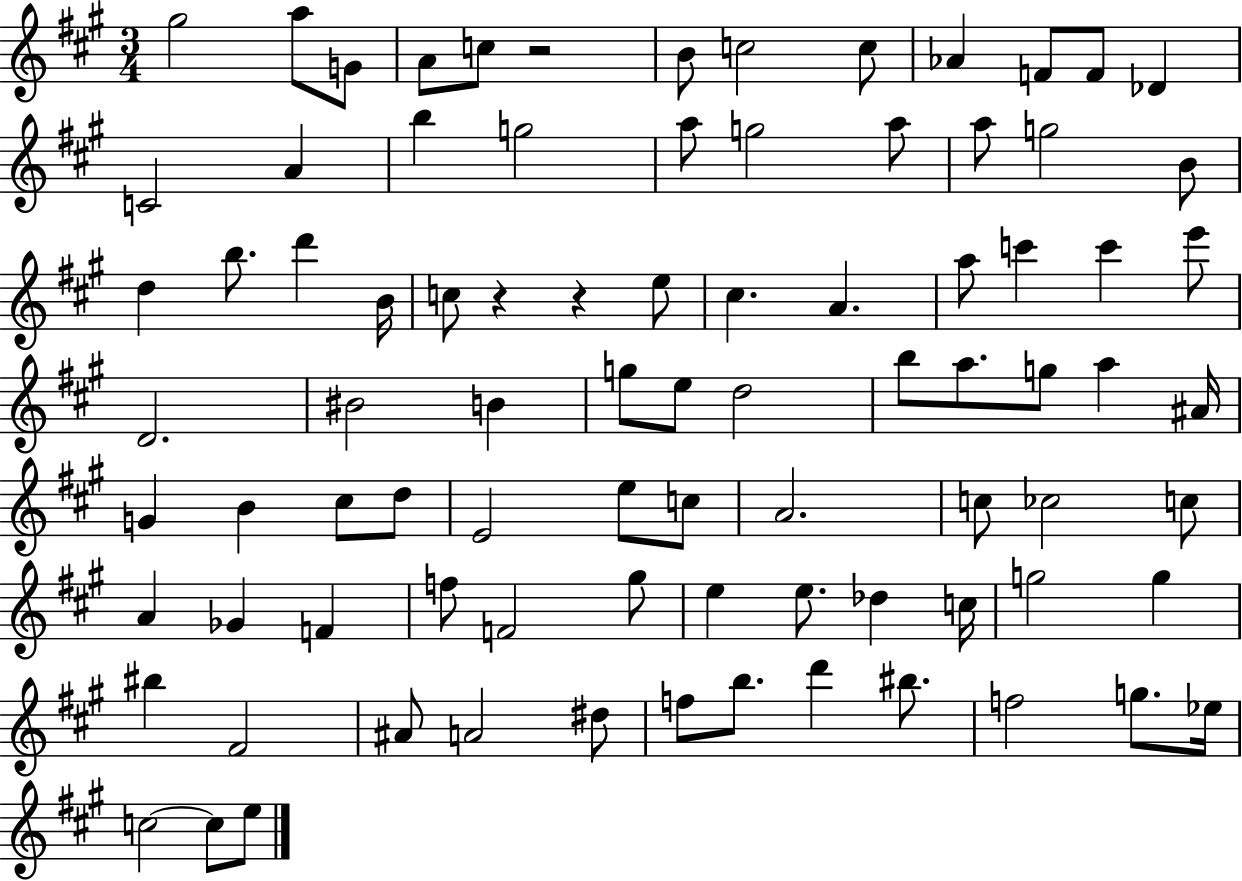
{
  \clef treble
  \numericTimeSignature
  \time 3/4
  \key a \major
  gis''2 a''8 g'8 | a'8 c''8 r2 | b'8 c''2 c''8 | aes'4 f'8 f'8 des'4 | \break c'2 a'4 | b''4 g''2 | a''8 g''2 a''8 | a''8 g''2 b'8 | \break d''4 b''8. d'''4 b'16 | c''8 r4 r4 e''8 | cis''4. a'4. | a''8 c'''4 c'''4 e'''8 | \break d'2. | bis'2 b'4 | g''8 e''8 d''2 | b''8 a''8. g''8 a''4 ais'16 | \break g'4 b'4 cis''8 d''8 | e'2 e''8 c''8 | a'2. | c''8 ces''2 c''8 | \break a'4 ges'4 f'4 | f''8 f'2 gis''8 | e''4 e''8. des''4 c''16 | g''2 g''4 | \break bis''4 fis'2 | ais'8 a'2 dis''8 | f''8 b''8. d'''4 bis''8. | f''2 g''8. ees''16 | \break c''2~ c''8 e''8 | \bar "|."
}